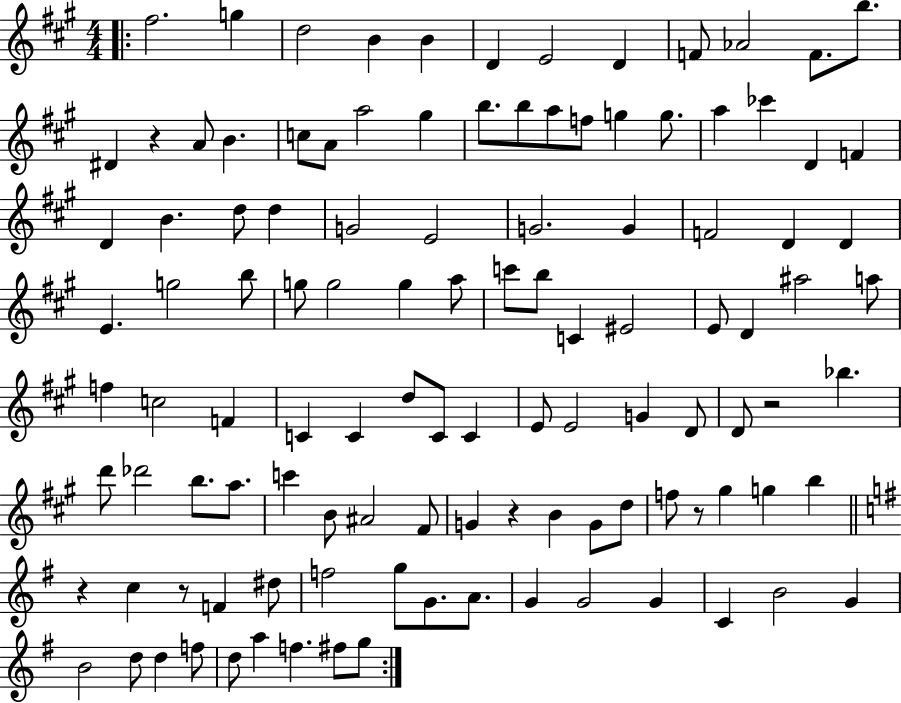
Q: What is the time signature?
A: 4/4